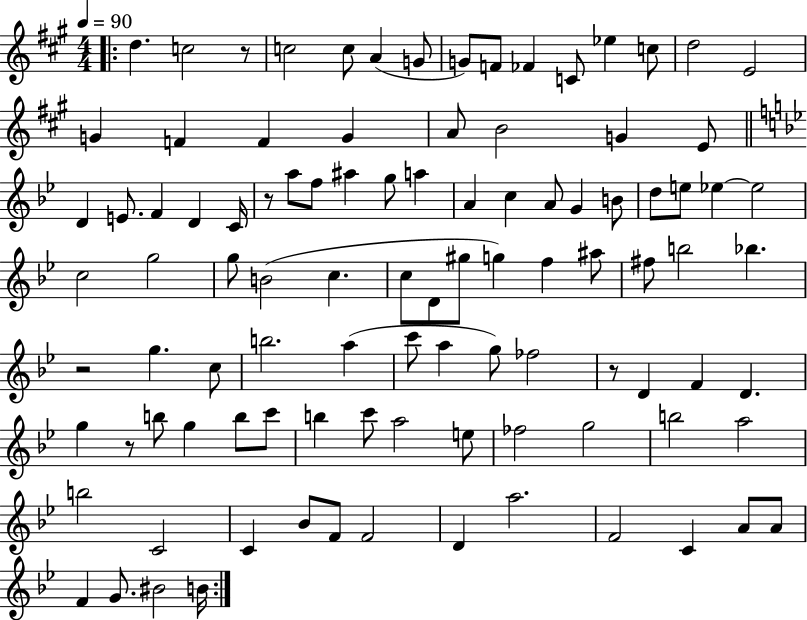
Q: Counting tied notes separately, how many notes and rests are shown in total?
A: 100